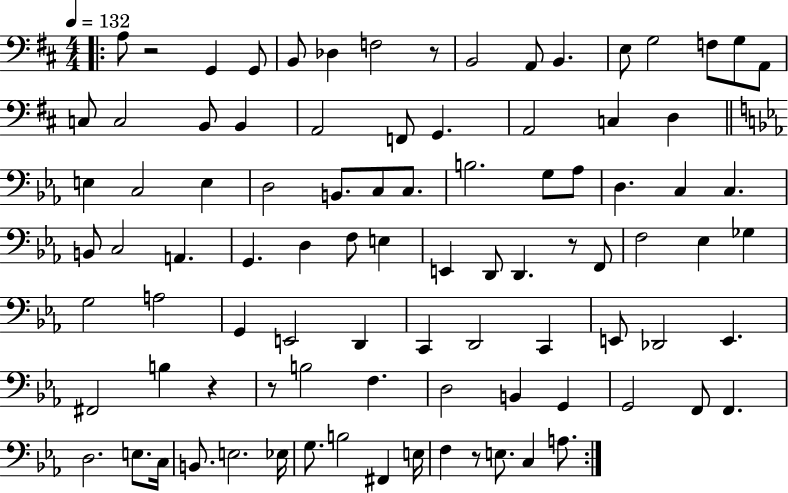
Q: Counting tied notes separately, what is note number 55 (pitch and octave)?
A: E2